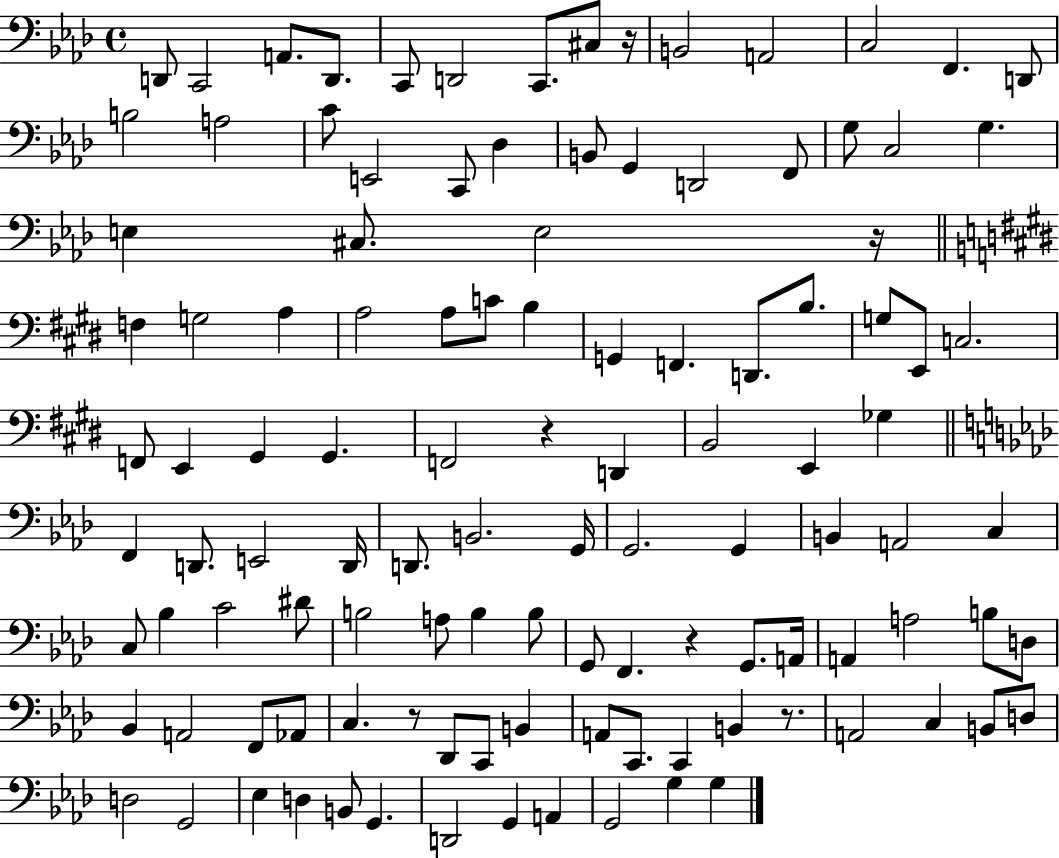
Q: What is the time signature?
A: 4/4